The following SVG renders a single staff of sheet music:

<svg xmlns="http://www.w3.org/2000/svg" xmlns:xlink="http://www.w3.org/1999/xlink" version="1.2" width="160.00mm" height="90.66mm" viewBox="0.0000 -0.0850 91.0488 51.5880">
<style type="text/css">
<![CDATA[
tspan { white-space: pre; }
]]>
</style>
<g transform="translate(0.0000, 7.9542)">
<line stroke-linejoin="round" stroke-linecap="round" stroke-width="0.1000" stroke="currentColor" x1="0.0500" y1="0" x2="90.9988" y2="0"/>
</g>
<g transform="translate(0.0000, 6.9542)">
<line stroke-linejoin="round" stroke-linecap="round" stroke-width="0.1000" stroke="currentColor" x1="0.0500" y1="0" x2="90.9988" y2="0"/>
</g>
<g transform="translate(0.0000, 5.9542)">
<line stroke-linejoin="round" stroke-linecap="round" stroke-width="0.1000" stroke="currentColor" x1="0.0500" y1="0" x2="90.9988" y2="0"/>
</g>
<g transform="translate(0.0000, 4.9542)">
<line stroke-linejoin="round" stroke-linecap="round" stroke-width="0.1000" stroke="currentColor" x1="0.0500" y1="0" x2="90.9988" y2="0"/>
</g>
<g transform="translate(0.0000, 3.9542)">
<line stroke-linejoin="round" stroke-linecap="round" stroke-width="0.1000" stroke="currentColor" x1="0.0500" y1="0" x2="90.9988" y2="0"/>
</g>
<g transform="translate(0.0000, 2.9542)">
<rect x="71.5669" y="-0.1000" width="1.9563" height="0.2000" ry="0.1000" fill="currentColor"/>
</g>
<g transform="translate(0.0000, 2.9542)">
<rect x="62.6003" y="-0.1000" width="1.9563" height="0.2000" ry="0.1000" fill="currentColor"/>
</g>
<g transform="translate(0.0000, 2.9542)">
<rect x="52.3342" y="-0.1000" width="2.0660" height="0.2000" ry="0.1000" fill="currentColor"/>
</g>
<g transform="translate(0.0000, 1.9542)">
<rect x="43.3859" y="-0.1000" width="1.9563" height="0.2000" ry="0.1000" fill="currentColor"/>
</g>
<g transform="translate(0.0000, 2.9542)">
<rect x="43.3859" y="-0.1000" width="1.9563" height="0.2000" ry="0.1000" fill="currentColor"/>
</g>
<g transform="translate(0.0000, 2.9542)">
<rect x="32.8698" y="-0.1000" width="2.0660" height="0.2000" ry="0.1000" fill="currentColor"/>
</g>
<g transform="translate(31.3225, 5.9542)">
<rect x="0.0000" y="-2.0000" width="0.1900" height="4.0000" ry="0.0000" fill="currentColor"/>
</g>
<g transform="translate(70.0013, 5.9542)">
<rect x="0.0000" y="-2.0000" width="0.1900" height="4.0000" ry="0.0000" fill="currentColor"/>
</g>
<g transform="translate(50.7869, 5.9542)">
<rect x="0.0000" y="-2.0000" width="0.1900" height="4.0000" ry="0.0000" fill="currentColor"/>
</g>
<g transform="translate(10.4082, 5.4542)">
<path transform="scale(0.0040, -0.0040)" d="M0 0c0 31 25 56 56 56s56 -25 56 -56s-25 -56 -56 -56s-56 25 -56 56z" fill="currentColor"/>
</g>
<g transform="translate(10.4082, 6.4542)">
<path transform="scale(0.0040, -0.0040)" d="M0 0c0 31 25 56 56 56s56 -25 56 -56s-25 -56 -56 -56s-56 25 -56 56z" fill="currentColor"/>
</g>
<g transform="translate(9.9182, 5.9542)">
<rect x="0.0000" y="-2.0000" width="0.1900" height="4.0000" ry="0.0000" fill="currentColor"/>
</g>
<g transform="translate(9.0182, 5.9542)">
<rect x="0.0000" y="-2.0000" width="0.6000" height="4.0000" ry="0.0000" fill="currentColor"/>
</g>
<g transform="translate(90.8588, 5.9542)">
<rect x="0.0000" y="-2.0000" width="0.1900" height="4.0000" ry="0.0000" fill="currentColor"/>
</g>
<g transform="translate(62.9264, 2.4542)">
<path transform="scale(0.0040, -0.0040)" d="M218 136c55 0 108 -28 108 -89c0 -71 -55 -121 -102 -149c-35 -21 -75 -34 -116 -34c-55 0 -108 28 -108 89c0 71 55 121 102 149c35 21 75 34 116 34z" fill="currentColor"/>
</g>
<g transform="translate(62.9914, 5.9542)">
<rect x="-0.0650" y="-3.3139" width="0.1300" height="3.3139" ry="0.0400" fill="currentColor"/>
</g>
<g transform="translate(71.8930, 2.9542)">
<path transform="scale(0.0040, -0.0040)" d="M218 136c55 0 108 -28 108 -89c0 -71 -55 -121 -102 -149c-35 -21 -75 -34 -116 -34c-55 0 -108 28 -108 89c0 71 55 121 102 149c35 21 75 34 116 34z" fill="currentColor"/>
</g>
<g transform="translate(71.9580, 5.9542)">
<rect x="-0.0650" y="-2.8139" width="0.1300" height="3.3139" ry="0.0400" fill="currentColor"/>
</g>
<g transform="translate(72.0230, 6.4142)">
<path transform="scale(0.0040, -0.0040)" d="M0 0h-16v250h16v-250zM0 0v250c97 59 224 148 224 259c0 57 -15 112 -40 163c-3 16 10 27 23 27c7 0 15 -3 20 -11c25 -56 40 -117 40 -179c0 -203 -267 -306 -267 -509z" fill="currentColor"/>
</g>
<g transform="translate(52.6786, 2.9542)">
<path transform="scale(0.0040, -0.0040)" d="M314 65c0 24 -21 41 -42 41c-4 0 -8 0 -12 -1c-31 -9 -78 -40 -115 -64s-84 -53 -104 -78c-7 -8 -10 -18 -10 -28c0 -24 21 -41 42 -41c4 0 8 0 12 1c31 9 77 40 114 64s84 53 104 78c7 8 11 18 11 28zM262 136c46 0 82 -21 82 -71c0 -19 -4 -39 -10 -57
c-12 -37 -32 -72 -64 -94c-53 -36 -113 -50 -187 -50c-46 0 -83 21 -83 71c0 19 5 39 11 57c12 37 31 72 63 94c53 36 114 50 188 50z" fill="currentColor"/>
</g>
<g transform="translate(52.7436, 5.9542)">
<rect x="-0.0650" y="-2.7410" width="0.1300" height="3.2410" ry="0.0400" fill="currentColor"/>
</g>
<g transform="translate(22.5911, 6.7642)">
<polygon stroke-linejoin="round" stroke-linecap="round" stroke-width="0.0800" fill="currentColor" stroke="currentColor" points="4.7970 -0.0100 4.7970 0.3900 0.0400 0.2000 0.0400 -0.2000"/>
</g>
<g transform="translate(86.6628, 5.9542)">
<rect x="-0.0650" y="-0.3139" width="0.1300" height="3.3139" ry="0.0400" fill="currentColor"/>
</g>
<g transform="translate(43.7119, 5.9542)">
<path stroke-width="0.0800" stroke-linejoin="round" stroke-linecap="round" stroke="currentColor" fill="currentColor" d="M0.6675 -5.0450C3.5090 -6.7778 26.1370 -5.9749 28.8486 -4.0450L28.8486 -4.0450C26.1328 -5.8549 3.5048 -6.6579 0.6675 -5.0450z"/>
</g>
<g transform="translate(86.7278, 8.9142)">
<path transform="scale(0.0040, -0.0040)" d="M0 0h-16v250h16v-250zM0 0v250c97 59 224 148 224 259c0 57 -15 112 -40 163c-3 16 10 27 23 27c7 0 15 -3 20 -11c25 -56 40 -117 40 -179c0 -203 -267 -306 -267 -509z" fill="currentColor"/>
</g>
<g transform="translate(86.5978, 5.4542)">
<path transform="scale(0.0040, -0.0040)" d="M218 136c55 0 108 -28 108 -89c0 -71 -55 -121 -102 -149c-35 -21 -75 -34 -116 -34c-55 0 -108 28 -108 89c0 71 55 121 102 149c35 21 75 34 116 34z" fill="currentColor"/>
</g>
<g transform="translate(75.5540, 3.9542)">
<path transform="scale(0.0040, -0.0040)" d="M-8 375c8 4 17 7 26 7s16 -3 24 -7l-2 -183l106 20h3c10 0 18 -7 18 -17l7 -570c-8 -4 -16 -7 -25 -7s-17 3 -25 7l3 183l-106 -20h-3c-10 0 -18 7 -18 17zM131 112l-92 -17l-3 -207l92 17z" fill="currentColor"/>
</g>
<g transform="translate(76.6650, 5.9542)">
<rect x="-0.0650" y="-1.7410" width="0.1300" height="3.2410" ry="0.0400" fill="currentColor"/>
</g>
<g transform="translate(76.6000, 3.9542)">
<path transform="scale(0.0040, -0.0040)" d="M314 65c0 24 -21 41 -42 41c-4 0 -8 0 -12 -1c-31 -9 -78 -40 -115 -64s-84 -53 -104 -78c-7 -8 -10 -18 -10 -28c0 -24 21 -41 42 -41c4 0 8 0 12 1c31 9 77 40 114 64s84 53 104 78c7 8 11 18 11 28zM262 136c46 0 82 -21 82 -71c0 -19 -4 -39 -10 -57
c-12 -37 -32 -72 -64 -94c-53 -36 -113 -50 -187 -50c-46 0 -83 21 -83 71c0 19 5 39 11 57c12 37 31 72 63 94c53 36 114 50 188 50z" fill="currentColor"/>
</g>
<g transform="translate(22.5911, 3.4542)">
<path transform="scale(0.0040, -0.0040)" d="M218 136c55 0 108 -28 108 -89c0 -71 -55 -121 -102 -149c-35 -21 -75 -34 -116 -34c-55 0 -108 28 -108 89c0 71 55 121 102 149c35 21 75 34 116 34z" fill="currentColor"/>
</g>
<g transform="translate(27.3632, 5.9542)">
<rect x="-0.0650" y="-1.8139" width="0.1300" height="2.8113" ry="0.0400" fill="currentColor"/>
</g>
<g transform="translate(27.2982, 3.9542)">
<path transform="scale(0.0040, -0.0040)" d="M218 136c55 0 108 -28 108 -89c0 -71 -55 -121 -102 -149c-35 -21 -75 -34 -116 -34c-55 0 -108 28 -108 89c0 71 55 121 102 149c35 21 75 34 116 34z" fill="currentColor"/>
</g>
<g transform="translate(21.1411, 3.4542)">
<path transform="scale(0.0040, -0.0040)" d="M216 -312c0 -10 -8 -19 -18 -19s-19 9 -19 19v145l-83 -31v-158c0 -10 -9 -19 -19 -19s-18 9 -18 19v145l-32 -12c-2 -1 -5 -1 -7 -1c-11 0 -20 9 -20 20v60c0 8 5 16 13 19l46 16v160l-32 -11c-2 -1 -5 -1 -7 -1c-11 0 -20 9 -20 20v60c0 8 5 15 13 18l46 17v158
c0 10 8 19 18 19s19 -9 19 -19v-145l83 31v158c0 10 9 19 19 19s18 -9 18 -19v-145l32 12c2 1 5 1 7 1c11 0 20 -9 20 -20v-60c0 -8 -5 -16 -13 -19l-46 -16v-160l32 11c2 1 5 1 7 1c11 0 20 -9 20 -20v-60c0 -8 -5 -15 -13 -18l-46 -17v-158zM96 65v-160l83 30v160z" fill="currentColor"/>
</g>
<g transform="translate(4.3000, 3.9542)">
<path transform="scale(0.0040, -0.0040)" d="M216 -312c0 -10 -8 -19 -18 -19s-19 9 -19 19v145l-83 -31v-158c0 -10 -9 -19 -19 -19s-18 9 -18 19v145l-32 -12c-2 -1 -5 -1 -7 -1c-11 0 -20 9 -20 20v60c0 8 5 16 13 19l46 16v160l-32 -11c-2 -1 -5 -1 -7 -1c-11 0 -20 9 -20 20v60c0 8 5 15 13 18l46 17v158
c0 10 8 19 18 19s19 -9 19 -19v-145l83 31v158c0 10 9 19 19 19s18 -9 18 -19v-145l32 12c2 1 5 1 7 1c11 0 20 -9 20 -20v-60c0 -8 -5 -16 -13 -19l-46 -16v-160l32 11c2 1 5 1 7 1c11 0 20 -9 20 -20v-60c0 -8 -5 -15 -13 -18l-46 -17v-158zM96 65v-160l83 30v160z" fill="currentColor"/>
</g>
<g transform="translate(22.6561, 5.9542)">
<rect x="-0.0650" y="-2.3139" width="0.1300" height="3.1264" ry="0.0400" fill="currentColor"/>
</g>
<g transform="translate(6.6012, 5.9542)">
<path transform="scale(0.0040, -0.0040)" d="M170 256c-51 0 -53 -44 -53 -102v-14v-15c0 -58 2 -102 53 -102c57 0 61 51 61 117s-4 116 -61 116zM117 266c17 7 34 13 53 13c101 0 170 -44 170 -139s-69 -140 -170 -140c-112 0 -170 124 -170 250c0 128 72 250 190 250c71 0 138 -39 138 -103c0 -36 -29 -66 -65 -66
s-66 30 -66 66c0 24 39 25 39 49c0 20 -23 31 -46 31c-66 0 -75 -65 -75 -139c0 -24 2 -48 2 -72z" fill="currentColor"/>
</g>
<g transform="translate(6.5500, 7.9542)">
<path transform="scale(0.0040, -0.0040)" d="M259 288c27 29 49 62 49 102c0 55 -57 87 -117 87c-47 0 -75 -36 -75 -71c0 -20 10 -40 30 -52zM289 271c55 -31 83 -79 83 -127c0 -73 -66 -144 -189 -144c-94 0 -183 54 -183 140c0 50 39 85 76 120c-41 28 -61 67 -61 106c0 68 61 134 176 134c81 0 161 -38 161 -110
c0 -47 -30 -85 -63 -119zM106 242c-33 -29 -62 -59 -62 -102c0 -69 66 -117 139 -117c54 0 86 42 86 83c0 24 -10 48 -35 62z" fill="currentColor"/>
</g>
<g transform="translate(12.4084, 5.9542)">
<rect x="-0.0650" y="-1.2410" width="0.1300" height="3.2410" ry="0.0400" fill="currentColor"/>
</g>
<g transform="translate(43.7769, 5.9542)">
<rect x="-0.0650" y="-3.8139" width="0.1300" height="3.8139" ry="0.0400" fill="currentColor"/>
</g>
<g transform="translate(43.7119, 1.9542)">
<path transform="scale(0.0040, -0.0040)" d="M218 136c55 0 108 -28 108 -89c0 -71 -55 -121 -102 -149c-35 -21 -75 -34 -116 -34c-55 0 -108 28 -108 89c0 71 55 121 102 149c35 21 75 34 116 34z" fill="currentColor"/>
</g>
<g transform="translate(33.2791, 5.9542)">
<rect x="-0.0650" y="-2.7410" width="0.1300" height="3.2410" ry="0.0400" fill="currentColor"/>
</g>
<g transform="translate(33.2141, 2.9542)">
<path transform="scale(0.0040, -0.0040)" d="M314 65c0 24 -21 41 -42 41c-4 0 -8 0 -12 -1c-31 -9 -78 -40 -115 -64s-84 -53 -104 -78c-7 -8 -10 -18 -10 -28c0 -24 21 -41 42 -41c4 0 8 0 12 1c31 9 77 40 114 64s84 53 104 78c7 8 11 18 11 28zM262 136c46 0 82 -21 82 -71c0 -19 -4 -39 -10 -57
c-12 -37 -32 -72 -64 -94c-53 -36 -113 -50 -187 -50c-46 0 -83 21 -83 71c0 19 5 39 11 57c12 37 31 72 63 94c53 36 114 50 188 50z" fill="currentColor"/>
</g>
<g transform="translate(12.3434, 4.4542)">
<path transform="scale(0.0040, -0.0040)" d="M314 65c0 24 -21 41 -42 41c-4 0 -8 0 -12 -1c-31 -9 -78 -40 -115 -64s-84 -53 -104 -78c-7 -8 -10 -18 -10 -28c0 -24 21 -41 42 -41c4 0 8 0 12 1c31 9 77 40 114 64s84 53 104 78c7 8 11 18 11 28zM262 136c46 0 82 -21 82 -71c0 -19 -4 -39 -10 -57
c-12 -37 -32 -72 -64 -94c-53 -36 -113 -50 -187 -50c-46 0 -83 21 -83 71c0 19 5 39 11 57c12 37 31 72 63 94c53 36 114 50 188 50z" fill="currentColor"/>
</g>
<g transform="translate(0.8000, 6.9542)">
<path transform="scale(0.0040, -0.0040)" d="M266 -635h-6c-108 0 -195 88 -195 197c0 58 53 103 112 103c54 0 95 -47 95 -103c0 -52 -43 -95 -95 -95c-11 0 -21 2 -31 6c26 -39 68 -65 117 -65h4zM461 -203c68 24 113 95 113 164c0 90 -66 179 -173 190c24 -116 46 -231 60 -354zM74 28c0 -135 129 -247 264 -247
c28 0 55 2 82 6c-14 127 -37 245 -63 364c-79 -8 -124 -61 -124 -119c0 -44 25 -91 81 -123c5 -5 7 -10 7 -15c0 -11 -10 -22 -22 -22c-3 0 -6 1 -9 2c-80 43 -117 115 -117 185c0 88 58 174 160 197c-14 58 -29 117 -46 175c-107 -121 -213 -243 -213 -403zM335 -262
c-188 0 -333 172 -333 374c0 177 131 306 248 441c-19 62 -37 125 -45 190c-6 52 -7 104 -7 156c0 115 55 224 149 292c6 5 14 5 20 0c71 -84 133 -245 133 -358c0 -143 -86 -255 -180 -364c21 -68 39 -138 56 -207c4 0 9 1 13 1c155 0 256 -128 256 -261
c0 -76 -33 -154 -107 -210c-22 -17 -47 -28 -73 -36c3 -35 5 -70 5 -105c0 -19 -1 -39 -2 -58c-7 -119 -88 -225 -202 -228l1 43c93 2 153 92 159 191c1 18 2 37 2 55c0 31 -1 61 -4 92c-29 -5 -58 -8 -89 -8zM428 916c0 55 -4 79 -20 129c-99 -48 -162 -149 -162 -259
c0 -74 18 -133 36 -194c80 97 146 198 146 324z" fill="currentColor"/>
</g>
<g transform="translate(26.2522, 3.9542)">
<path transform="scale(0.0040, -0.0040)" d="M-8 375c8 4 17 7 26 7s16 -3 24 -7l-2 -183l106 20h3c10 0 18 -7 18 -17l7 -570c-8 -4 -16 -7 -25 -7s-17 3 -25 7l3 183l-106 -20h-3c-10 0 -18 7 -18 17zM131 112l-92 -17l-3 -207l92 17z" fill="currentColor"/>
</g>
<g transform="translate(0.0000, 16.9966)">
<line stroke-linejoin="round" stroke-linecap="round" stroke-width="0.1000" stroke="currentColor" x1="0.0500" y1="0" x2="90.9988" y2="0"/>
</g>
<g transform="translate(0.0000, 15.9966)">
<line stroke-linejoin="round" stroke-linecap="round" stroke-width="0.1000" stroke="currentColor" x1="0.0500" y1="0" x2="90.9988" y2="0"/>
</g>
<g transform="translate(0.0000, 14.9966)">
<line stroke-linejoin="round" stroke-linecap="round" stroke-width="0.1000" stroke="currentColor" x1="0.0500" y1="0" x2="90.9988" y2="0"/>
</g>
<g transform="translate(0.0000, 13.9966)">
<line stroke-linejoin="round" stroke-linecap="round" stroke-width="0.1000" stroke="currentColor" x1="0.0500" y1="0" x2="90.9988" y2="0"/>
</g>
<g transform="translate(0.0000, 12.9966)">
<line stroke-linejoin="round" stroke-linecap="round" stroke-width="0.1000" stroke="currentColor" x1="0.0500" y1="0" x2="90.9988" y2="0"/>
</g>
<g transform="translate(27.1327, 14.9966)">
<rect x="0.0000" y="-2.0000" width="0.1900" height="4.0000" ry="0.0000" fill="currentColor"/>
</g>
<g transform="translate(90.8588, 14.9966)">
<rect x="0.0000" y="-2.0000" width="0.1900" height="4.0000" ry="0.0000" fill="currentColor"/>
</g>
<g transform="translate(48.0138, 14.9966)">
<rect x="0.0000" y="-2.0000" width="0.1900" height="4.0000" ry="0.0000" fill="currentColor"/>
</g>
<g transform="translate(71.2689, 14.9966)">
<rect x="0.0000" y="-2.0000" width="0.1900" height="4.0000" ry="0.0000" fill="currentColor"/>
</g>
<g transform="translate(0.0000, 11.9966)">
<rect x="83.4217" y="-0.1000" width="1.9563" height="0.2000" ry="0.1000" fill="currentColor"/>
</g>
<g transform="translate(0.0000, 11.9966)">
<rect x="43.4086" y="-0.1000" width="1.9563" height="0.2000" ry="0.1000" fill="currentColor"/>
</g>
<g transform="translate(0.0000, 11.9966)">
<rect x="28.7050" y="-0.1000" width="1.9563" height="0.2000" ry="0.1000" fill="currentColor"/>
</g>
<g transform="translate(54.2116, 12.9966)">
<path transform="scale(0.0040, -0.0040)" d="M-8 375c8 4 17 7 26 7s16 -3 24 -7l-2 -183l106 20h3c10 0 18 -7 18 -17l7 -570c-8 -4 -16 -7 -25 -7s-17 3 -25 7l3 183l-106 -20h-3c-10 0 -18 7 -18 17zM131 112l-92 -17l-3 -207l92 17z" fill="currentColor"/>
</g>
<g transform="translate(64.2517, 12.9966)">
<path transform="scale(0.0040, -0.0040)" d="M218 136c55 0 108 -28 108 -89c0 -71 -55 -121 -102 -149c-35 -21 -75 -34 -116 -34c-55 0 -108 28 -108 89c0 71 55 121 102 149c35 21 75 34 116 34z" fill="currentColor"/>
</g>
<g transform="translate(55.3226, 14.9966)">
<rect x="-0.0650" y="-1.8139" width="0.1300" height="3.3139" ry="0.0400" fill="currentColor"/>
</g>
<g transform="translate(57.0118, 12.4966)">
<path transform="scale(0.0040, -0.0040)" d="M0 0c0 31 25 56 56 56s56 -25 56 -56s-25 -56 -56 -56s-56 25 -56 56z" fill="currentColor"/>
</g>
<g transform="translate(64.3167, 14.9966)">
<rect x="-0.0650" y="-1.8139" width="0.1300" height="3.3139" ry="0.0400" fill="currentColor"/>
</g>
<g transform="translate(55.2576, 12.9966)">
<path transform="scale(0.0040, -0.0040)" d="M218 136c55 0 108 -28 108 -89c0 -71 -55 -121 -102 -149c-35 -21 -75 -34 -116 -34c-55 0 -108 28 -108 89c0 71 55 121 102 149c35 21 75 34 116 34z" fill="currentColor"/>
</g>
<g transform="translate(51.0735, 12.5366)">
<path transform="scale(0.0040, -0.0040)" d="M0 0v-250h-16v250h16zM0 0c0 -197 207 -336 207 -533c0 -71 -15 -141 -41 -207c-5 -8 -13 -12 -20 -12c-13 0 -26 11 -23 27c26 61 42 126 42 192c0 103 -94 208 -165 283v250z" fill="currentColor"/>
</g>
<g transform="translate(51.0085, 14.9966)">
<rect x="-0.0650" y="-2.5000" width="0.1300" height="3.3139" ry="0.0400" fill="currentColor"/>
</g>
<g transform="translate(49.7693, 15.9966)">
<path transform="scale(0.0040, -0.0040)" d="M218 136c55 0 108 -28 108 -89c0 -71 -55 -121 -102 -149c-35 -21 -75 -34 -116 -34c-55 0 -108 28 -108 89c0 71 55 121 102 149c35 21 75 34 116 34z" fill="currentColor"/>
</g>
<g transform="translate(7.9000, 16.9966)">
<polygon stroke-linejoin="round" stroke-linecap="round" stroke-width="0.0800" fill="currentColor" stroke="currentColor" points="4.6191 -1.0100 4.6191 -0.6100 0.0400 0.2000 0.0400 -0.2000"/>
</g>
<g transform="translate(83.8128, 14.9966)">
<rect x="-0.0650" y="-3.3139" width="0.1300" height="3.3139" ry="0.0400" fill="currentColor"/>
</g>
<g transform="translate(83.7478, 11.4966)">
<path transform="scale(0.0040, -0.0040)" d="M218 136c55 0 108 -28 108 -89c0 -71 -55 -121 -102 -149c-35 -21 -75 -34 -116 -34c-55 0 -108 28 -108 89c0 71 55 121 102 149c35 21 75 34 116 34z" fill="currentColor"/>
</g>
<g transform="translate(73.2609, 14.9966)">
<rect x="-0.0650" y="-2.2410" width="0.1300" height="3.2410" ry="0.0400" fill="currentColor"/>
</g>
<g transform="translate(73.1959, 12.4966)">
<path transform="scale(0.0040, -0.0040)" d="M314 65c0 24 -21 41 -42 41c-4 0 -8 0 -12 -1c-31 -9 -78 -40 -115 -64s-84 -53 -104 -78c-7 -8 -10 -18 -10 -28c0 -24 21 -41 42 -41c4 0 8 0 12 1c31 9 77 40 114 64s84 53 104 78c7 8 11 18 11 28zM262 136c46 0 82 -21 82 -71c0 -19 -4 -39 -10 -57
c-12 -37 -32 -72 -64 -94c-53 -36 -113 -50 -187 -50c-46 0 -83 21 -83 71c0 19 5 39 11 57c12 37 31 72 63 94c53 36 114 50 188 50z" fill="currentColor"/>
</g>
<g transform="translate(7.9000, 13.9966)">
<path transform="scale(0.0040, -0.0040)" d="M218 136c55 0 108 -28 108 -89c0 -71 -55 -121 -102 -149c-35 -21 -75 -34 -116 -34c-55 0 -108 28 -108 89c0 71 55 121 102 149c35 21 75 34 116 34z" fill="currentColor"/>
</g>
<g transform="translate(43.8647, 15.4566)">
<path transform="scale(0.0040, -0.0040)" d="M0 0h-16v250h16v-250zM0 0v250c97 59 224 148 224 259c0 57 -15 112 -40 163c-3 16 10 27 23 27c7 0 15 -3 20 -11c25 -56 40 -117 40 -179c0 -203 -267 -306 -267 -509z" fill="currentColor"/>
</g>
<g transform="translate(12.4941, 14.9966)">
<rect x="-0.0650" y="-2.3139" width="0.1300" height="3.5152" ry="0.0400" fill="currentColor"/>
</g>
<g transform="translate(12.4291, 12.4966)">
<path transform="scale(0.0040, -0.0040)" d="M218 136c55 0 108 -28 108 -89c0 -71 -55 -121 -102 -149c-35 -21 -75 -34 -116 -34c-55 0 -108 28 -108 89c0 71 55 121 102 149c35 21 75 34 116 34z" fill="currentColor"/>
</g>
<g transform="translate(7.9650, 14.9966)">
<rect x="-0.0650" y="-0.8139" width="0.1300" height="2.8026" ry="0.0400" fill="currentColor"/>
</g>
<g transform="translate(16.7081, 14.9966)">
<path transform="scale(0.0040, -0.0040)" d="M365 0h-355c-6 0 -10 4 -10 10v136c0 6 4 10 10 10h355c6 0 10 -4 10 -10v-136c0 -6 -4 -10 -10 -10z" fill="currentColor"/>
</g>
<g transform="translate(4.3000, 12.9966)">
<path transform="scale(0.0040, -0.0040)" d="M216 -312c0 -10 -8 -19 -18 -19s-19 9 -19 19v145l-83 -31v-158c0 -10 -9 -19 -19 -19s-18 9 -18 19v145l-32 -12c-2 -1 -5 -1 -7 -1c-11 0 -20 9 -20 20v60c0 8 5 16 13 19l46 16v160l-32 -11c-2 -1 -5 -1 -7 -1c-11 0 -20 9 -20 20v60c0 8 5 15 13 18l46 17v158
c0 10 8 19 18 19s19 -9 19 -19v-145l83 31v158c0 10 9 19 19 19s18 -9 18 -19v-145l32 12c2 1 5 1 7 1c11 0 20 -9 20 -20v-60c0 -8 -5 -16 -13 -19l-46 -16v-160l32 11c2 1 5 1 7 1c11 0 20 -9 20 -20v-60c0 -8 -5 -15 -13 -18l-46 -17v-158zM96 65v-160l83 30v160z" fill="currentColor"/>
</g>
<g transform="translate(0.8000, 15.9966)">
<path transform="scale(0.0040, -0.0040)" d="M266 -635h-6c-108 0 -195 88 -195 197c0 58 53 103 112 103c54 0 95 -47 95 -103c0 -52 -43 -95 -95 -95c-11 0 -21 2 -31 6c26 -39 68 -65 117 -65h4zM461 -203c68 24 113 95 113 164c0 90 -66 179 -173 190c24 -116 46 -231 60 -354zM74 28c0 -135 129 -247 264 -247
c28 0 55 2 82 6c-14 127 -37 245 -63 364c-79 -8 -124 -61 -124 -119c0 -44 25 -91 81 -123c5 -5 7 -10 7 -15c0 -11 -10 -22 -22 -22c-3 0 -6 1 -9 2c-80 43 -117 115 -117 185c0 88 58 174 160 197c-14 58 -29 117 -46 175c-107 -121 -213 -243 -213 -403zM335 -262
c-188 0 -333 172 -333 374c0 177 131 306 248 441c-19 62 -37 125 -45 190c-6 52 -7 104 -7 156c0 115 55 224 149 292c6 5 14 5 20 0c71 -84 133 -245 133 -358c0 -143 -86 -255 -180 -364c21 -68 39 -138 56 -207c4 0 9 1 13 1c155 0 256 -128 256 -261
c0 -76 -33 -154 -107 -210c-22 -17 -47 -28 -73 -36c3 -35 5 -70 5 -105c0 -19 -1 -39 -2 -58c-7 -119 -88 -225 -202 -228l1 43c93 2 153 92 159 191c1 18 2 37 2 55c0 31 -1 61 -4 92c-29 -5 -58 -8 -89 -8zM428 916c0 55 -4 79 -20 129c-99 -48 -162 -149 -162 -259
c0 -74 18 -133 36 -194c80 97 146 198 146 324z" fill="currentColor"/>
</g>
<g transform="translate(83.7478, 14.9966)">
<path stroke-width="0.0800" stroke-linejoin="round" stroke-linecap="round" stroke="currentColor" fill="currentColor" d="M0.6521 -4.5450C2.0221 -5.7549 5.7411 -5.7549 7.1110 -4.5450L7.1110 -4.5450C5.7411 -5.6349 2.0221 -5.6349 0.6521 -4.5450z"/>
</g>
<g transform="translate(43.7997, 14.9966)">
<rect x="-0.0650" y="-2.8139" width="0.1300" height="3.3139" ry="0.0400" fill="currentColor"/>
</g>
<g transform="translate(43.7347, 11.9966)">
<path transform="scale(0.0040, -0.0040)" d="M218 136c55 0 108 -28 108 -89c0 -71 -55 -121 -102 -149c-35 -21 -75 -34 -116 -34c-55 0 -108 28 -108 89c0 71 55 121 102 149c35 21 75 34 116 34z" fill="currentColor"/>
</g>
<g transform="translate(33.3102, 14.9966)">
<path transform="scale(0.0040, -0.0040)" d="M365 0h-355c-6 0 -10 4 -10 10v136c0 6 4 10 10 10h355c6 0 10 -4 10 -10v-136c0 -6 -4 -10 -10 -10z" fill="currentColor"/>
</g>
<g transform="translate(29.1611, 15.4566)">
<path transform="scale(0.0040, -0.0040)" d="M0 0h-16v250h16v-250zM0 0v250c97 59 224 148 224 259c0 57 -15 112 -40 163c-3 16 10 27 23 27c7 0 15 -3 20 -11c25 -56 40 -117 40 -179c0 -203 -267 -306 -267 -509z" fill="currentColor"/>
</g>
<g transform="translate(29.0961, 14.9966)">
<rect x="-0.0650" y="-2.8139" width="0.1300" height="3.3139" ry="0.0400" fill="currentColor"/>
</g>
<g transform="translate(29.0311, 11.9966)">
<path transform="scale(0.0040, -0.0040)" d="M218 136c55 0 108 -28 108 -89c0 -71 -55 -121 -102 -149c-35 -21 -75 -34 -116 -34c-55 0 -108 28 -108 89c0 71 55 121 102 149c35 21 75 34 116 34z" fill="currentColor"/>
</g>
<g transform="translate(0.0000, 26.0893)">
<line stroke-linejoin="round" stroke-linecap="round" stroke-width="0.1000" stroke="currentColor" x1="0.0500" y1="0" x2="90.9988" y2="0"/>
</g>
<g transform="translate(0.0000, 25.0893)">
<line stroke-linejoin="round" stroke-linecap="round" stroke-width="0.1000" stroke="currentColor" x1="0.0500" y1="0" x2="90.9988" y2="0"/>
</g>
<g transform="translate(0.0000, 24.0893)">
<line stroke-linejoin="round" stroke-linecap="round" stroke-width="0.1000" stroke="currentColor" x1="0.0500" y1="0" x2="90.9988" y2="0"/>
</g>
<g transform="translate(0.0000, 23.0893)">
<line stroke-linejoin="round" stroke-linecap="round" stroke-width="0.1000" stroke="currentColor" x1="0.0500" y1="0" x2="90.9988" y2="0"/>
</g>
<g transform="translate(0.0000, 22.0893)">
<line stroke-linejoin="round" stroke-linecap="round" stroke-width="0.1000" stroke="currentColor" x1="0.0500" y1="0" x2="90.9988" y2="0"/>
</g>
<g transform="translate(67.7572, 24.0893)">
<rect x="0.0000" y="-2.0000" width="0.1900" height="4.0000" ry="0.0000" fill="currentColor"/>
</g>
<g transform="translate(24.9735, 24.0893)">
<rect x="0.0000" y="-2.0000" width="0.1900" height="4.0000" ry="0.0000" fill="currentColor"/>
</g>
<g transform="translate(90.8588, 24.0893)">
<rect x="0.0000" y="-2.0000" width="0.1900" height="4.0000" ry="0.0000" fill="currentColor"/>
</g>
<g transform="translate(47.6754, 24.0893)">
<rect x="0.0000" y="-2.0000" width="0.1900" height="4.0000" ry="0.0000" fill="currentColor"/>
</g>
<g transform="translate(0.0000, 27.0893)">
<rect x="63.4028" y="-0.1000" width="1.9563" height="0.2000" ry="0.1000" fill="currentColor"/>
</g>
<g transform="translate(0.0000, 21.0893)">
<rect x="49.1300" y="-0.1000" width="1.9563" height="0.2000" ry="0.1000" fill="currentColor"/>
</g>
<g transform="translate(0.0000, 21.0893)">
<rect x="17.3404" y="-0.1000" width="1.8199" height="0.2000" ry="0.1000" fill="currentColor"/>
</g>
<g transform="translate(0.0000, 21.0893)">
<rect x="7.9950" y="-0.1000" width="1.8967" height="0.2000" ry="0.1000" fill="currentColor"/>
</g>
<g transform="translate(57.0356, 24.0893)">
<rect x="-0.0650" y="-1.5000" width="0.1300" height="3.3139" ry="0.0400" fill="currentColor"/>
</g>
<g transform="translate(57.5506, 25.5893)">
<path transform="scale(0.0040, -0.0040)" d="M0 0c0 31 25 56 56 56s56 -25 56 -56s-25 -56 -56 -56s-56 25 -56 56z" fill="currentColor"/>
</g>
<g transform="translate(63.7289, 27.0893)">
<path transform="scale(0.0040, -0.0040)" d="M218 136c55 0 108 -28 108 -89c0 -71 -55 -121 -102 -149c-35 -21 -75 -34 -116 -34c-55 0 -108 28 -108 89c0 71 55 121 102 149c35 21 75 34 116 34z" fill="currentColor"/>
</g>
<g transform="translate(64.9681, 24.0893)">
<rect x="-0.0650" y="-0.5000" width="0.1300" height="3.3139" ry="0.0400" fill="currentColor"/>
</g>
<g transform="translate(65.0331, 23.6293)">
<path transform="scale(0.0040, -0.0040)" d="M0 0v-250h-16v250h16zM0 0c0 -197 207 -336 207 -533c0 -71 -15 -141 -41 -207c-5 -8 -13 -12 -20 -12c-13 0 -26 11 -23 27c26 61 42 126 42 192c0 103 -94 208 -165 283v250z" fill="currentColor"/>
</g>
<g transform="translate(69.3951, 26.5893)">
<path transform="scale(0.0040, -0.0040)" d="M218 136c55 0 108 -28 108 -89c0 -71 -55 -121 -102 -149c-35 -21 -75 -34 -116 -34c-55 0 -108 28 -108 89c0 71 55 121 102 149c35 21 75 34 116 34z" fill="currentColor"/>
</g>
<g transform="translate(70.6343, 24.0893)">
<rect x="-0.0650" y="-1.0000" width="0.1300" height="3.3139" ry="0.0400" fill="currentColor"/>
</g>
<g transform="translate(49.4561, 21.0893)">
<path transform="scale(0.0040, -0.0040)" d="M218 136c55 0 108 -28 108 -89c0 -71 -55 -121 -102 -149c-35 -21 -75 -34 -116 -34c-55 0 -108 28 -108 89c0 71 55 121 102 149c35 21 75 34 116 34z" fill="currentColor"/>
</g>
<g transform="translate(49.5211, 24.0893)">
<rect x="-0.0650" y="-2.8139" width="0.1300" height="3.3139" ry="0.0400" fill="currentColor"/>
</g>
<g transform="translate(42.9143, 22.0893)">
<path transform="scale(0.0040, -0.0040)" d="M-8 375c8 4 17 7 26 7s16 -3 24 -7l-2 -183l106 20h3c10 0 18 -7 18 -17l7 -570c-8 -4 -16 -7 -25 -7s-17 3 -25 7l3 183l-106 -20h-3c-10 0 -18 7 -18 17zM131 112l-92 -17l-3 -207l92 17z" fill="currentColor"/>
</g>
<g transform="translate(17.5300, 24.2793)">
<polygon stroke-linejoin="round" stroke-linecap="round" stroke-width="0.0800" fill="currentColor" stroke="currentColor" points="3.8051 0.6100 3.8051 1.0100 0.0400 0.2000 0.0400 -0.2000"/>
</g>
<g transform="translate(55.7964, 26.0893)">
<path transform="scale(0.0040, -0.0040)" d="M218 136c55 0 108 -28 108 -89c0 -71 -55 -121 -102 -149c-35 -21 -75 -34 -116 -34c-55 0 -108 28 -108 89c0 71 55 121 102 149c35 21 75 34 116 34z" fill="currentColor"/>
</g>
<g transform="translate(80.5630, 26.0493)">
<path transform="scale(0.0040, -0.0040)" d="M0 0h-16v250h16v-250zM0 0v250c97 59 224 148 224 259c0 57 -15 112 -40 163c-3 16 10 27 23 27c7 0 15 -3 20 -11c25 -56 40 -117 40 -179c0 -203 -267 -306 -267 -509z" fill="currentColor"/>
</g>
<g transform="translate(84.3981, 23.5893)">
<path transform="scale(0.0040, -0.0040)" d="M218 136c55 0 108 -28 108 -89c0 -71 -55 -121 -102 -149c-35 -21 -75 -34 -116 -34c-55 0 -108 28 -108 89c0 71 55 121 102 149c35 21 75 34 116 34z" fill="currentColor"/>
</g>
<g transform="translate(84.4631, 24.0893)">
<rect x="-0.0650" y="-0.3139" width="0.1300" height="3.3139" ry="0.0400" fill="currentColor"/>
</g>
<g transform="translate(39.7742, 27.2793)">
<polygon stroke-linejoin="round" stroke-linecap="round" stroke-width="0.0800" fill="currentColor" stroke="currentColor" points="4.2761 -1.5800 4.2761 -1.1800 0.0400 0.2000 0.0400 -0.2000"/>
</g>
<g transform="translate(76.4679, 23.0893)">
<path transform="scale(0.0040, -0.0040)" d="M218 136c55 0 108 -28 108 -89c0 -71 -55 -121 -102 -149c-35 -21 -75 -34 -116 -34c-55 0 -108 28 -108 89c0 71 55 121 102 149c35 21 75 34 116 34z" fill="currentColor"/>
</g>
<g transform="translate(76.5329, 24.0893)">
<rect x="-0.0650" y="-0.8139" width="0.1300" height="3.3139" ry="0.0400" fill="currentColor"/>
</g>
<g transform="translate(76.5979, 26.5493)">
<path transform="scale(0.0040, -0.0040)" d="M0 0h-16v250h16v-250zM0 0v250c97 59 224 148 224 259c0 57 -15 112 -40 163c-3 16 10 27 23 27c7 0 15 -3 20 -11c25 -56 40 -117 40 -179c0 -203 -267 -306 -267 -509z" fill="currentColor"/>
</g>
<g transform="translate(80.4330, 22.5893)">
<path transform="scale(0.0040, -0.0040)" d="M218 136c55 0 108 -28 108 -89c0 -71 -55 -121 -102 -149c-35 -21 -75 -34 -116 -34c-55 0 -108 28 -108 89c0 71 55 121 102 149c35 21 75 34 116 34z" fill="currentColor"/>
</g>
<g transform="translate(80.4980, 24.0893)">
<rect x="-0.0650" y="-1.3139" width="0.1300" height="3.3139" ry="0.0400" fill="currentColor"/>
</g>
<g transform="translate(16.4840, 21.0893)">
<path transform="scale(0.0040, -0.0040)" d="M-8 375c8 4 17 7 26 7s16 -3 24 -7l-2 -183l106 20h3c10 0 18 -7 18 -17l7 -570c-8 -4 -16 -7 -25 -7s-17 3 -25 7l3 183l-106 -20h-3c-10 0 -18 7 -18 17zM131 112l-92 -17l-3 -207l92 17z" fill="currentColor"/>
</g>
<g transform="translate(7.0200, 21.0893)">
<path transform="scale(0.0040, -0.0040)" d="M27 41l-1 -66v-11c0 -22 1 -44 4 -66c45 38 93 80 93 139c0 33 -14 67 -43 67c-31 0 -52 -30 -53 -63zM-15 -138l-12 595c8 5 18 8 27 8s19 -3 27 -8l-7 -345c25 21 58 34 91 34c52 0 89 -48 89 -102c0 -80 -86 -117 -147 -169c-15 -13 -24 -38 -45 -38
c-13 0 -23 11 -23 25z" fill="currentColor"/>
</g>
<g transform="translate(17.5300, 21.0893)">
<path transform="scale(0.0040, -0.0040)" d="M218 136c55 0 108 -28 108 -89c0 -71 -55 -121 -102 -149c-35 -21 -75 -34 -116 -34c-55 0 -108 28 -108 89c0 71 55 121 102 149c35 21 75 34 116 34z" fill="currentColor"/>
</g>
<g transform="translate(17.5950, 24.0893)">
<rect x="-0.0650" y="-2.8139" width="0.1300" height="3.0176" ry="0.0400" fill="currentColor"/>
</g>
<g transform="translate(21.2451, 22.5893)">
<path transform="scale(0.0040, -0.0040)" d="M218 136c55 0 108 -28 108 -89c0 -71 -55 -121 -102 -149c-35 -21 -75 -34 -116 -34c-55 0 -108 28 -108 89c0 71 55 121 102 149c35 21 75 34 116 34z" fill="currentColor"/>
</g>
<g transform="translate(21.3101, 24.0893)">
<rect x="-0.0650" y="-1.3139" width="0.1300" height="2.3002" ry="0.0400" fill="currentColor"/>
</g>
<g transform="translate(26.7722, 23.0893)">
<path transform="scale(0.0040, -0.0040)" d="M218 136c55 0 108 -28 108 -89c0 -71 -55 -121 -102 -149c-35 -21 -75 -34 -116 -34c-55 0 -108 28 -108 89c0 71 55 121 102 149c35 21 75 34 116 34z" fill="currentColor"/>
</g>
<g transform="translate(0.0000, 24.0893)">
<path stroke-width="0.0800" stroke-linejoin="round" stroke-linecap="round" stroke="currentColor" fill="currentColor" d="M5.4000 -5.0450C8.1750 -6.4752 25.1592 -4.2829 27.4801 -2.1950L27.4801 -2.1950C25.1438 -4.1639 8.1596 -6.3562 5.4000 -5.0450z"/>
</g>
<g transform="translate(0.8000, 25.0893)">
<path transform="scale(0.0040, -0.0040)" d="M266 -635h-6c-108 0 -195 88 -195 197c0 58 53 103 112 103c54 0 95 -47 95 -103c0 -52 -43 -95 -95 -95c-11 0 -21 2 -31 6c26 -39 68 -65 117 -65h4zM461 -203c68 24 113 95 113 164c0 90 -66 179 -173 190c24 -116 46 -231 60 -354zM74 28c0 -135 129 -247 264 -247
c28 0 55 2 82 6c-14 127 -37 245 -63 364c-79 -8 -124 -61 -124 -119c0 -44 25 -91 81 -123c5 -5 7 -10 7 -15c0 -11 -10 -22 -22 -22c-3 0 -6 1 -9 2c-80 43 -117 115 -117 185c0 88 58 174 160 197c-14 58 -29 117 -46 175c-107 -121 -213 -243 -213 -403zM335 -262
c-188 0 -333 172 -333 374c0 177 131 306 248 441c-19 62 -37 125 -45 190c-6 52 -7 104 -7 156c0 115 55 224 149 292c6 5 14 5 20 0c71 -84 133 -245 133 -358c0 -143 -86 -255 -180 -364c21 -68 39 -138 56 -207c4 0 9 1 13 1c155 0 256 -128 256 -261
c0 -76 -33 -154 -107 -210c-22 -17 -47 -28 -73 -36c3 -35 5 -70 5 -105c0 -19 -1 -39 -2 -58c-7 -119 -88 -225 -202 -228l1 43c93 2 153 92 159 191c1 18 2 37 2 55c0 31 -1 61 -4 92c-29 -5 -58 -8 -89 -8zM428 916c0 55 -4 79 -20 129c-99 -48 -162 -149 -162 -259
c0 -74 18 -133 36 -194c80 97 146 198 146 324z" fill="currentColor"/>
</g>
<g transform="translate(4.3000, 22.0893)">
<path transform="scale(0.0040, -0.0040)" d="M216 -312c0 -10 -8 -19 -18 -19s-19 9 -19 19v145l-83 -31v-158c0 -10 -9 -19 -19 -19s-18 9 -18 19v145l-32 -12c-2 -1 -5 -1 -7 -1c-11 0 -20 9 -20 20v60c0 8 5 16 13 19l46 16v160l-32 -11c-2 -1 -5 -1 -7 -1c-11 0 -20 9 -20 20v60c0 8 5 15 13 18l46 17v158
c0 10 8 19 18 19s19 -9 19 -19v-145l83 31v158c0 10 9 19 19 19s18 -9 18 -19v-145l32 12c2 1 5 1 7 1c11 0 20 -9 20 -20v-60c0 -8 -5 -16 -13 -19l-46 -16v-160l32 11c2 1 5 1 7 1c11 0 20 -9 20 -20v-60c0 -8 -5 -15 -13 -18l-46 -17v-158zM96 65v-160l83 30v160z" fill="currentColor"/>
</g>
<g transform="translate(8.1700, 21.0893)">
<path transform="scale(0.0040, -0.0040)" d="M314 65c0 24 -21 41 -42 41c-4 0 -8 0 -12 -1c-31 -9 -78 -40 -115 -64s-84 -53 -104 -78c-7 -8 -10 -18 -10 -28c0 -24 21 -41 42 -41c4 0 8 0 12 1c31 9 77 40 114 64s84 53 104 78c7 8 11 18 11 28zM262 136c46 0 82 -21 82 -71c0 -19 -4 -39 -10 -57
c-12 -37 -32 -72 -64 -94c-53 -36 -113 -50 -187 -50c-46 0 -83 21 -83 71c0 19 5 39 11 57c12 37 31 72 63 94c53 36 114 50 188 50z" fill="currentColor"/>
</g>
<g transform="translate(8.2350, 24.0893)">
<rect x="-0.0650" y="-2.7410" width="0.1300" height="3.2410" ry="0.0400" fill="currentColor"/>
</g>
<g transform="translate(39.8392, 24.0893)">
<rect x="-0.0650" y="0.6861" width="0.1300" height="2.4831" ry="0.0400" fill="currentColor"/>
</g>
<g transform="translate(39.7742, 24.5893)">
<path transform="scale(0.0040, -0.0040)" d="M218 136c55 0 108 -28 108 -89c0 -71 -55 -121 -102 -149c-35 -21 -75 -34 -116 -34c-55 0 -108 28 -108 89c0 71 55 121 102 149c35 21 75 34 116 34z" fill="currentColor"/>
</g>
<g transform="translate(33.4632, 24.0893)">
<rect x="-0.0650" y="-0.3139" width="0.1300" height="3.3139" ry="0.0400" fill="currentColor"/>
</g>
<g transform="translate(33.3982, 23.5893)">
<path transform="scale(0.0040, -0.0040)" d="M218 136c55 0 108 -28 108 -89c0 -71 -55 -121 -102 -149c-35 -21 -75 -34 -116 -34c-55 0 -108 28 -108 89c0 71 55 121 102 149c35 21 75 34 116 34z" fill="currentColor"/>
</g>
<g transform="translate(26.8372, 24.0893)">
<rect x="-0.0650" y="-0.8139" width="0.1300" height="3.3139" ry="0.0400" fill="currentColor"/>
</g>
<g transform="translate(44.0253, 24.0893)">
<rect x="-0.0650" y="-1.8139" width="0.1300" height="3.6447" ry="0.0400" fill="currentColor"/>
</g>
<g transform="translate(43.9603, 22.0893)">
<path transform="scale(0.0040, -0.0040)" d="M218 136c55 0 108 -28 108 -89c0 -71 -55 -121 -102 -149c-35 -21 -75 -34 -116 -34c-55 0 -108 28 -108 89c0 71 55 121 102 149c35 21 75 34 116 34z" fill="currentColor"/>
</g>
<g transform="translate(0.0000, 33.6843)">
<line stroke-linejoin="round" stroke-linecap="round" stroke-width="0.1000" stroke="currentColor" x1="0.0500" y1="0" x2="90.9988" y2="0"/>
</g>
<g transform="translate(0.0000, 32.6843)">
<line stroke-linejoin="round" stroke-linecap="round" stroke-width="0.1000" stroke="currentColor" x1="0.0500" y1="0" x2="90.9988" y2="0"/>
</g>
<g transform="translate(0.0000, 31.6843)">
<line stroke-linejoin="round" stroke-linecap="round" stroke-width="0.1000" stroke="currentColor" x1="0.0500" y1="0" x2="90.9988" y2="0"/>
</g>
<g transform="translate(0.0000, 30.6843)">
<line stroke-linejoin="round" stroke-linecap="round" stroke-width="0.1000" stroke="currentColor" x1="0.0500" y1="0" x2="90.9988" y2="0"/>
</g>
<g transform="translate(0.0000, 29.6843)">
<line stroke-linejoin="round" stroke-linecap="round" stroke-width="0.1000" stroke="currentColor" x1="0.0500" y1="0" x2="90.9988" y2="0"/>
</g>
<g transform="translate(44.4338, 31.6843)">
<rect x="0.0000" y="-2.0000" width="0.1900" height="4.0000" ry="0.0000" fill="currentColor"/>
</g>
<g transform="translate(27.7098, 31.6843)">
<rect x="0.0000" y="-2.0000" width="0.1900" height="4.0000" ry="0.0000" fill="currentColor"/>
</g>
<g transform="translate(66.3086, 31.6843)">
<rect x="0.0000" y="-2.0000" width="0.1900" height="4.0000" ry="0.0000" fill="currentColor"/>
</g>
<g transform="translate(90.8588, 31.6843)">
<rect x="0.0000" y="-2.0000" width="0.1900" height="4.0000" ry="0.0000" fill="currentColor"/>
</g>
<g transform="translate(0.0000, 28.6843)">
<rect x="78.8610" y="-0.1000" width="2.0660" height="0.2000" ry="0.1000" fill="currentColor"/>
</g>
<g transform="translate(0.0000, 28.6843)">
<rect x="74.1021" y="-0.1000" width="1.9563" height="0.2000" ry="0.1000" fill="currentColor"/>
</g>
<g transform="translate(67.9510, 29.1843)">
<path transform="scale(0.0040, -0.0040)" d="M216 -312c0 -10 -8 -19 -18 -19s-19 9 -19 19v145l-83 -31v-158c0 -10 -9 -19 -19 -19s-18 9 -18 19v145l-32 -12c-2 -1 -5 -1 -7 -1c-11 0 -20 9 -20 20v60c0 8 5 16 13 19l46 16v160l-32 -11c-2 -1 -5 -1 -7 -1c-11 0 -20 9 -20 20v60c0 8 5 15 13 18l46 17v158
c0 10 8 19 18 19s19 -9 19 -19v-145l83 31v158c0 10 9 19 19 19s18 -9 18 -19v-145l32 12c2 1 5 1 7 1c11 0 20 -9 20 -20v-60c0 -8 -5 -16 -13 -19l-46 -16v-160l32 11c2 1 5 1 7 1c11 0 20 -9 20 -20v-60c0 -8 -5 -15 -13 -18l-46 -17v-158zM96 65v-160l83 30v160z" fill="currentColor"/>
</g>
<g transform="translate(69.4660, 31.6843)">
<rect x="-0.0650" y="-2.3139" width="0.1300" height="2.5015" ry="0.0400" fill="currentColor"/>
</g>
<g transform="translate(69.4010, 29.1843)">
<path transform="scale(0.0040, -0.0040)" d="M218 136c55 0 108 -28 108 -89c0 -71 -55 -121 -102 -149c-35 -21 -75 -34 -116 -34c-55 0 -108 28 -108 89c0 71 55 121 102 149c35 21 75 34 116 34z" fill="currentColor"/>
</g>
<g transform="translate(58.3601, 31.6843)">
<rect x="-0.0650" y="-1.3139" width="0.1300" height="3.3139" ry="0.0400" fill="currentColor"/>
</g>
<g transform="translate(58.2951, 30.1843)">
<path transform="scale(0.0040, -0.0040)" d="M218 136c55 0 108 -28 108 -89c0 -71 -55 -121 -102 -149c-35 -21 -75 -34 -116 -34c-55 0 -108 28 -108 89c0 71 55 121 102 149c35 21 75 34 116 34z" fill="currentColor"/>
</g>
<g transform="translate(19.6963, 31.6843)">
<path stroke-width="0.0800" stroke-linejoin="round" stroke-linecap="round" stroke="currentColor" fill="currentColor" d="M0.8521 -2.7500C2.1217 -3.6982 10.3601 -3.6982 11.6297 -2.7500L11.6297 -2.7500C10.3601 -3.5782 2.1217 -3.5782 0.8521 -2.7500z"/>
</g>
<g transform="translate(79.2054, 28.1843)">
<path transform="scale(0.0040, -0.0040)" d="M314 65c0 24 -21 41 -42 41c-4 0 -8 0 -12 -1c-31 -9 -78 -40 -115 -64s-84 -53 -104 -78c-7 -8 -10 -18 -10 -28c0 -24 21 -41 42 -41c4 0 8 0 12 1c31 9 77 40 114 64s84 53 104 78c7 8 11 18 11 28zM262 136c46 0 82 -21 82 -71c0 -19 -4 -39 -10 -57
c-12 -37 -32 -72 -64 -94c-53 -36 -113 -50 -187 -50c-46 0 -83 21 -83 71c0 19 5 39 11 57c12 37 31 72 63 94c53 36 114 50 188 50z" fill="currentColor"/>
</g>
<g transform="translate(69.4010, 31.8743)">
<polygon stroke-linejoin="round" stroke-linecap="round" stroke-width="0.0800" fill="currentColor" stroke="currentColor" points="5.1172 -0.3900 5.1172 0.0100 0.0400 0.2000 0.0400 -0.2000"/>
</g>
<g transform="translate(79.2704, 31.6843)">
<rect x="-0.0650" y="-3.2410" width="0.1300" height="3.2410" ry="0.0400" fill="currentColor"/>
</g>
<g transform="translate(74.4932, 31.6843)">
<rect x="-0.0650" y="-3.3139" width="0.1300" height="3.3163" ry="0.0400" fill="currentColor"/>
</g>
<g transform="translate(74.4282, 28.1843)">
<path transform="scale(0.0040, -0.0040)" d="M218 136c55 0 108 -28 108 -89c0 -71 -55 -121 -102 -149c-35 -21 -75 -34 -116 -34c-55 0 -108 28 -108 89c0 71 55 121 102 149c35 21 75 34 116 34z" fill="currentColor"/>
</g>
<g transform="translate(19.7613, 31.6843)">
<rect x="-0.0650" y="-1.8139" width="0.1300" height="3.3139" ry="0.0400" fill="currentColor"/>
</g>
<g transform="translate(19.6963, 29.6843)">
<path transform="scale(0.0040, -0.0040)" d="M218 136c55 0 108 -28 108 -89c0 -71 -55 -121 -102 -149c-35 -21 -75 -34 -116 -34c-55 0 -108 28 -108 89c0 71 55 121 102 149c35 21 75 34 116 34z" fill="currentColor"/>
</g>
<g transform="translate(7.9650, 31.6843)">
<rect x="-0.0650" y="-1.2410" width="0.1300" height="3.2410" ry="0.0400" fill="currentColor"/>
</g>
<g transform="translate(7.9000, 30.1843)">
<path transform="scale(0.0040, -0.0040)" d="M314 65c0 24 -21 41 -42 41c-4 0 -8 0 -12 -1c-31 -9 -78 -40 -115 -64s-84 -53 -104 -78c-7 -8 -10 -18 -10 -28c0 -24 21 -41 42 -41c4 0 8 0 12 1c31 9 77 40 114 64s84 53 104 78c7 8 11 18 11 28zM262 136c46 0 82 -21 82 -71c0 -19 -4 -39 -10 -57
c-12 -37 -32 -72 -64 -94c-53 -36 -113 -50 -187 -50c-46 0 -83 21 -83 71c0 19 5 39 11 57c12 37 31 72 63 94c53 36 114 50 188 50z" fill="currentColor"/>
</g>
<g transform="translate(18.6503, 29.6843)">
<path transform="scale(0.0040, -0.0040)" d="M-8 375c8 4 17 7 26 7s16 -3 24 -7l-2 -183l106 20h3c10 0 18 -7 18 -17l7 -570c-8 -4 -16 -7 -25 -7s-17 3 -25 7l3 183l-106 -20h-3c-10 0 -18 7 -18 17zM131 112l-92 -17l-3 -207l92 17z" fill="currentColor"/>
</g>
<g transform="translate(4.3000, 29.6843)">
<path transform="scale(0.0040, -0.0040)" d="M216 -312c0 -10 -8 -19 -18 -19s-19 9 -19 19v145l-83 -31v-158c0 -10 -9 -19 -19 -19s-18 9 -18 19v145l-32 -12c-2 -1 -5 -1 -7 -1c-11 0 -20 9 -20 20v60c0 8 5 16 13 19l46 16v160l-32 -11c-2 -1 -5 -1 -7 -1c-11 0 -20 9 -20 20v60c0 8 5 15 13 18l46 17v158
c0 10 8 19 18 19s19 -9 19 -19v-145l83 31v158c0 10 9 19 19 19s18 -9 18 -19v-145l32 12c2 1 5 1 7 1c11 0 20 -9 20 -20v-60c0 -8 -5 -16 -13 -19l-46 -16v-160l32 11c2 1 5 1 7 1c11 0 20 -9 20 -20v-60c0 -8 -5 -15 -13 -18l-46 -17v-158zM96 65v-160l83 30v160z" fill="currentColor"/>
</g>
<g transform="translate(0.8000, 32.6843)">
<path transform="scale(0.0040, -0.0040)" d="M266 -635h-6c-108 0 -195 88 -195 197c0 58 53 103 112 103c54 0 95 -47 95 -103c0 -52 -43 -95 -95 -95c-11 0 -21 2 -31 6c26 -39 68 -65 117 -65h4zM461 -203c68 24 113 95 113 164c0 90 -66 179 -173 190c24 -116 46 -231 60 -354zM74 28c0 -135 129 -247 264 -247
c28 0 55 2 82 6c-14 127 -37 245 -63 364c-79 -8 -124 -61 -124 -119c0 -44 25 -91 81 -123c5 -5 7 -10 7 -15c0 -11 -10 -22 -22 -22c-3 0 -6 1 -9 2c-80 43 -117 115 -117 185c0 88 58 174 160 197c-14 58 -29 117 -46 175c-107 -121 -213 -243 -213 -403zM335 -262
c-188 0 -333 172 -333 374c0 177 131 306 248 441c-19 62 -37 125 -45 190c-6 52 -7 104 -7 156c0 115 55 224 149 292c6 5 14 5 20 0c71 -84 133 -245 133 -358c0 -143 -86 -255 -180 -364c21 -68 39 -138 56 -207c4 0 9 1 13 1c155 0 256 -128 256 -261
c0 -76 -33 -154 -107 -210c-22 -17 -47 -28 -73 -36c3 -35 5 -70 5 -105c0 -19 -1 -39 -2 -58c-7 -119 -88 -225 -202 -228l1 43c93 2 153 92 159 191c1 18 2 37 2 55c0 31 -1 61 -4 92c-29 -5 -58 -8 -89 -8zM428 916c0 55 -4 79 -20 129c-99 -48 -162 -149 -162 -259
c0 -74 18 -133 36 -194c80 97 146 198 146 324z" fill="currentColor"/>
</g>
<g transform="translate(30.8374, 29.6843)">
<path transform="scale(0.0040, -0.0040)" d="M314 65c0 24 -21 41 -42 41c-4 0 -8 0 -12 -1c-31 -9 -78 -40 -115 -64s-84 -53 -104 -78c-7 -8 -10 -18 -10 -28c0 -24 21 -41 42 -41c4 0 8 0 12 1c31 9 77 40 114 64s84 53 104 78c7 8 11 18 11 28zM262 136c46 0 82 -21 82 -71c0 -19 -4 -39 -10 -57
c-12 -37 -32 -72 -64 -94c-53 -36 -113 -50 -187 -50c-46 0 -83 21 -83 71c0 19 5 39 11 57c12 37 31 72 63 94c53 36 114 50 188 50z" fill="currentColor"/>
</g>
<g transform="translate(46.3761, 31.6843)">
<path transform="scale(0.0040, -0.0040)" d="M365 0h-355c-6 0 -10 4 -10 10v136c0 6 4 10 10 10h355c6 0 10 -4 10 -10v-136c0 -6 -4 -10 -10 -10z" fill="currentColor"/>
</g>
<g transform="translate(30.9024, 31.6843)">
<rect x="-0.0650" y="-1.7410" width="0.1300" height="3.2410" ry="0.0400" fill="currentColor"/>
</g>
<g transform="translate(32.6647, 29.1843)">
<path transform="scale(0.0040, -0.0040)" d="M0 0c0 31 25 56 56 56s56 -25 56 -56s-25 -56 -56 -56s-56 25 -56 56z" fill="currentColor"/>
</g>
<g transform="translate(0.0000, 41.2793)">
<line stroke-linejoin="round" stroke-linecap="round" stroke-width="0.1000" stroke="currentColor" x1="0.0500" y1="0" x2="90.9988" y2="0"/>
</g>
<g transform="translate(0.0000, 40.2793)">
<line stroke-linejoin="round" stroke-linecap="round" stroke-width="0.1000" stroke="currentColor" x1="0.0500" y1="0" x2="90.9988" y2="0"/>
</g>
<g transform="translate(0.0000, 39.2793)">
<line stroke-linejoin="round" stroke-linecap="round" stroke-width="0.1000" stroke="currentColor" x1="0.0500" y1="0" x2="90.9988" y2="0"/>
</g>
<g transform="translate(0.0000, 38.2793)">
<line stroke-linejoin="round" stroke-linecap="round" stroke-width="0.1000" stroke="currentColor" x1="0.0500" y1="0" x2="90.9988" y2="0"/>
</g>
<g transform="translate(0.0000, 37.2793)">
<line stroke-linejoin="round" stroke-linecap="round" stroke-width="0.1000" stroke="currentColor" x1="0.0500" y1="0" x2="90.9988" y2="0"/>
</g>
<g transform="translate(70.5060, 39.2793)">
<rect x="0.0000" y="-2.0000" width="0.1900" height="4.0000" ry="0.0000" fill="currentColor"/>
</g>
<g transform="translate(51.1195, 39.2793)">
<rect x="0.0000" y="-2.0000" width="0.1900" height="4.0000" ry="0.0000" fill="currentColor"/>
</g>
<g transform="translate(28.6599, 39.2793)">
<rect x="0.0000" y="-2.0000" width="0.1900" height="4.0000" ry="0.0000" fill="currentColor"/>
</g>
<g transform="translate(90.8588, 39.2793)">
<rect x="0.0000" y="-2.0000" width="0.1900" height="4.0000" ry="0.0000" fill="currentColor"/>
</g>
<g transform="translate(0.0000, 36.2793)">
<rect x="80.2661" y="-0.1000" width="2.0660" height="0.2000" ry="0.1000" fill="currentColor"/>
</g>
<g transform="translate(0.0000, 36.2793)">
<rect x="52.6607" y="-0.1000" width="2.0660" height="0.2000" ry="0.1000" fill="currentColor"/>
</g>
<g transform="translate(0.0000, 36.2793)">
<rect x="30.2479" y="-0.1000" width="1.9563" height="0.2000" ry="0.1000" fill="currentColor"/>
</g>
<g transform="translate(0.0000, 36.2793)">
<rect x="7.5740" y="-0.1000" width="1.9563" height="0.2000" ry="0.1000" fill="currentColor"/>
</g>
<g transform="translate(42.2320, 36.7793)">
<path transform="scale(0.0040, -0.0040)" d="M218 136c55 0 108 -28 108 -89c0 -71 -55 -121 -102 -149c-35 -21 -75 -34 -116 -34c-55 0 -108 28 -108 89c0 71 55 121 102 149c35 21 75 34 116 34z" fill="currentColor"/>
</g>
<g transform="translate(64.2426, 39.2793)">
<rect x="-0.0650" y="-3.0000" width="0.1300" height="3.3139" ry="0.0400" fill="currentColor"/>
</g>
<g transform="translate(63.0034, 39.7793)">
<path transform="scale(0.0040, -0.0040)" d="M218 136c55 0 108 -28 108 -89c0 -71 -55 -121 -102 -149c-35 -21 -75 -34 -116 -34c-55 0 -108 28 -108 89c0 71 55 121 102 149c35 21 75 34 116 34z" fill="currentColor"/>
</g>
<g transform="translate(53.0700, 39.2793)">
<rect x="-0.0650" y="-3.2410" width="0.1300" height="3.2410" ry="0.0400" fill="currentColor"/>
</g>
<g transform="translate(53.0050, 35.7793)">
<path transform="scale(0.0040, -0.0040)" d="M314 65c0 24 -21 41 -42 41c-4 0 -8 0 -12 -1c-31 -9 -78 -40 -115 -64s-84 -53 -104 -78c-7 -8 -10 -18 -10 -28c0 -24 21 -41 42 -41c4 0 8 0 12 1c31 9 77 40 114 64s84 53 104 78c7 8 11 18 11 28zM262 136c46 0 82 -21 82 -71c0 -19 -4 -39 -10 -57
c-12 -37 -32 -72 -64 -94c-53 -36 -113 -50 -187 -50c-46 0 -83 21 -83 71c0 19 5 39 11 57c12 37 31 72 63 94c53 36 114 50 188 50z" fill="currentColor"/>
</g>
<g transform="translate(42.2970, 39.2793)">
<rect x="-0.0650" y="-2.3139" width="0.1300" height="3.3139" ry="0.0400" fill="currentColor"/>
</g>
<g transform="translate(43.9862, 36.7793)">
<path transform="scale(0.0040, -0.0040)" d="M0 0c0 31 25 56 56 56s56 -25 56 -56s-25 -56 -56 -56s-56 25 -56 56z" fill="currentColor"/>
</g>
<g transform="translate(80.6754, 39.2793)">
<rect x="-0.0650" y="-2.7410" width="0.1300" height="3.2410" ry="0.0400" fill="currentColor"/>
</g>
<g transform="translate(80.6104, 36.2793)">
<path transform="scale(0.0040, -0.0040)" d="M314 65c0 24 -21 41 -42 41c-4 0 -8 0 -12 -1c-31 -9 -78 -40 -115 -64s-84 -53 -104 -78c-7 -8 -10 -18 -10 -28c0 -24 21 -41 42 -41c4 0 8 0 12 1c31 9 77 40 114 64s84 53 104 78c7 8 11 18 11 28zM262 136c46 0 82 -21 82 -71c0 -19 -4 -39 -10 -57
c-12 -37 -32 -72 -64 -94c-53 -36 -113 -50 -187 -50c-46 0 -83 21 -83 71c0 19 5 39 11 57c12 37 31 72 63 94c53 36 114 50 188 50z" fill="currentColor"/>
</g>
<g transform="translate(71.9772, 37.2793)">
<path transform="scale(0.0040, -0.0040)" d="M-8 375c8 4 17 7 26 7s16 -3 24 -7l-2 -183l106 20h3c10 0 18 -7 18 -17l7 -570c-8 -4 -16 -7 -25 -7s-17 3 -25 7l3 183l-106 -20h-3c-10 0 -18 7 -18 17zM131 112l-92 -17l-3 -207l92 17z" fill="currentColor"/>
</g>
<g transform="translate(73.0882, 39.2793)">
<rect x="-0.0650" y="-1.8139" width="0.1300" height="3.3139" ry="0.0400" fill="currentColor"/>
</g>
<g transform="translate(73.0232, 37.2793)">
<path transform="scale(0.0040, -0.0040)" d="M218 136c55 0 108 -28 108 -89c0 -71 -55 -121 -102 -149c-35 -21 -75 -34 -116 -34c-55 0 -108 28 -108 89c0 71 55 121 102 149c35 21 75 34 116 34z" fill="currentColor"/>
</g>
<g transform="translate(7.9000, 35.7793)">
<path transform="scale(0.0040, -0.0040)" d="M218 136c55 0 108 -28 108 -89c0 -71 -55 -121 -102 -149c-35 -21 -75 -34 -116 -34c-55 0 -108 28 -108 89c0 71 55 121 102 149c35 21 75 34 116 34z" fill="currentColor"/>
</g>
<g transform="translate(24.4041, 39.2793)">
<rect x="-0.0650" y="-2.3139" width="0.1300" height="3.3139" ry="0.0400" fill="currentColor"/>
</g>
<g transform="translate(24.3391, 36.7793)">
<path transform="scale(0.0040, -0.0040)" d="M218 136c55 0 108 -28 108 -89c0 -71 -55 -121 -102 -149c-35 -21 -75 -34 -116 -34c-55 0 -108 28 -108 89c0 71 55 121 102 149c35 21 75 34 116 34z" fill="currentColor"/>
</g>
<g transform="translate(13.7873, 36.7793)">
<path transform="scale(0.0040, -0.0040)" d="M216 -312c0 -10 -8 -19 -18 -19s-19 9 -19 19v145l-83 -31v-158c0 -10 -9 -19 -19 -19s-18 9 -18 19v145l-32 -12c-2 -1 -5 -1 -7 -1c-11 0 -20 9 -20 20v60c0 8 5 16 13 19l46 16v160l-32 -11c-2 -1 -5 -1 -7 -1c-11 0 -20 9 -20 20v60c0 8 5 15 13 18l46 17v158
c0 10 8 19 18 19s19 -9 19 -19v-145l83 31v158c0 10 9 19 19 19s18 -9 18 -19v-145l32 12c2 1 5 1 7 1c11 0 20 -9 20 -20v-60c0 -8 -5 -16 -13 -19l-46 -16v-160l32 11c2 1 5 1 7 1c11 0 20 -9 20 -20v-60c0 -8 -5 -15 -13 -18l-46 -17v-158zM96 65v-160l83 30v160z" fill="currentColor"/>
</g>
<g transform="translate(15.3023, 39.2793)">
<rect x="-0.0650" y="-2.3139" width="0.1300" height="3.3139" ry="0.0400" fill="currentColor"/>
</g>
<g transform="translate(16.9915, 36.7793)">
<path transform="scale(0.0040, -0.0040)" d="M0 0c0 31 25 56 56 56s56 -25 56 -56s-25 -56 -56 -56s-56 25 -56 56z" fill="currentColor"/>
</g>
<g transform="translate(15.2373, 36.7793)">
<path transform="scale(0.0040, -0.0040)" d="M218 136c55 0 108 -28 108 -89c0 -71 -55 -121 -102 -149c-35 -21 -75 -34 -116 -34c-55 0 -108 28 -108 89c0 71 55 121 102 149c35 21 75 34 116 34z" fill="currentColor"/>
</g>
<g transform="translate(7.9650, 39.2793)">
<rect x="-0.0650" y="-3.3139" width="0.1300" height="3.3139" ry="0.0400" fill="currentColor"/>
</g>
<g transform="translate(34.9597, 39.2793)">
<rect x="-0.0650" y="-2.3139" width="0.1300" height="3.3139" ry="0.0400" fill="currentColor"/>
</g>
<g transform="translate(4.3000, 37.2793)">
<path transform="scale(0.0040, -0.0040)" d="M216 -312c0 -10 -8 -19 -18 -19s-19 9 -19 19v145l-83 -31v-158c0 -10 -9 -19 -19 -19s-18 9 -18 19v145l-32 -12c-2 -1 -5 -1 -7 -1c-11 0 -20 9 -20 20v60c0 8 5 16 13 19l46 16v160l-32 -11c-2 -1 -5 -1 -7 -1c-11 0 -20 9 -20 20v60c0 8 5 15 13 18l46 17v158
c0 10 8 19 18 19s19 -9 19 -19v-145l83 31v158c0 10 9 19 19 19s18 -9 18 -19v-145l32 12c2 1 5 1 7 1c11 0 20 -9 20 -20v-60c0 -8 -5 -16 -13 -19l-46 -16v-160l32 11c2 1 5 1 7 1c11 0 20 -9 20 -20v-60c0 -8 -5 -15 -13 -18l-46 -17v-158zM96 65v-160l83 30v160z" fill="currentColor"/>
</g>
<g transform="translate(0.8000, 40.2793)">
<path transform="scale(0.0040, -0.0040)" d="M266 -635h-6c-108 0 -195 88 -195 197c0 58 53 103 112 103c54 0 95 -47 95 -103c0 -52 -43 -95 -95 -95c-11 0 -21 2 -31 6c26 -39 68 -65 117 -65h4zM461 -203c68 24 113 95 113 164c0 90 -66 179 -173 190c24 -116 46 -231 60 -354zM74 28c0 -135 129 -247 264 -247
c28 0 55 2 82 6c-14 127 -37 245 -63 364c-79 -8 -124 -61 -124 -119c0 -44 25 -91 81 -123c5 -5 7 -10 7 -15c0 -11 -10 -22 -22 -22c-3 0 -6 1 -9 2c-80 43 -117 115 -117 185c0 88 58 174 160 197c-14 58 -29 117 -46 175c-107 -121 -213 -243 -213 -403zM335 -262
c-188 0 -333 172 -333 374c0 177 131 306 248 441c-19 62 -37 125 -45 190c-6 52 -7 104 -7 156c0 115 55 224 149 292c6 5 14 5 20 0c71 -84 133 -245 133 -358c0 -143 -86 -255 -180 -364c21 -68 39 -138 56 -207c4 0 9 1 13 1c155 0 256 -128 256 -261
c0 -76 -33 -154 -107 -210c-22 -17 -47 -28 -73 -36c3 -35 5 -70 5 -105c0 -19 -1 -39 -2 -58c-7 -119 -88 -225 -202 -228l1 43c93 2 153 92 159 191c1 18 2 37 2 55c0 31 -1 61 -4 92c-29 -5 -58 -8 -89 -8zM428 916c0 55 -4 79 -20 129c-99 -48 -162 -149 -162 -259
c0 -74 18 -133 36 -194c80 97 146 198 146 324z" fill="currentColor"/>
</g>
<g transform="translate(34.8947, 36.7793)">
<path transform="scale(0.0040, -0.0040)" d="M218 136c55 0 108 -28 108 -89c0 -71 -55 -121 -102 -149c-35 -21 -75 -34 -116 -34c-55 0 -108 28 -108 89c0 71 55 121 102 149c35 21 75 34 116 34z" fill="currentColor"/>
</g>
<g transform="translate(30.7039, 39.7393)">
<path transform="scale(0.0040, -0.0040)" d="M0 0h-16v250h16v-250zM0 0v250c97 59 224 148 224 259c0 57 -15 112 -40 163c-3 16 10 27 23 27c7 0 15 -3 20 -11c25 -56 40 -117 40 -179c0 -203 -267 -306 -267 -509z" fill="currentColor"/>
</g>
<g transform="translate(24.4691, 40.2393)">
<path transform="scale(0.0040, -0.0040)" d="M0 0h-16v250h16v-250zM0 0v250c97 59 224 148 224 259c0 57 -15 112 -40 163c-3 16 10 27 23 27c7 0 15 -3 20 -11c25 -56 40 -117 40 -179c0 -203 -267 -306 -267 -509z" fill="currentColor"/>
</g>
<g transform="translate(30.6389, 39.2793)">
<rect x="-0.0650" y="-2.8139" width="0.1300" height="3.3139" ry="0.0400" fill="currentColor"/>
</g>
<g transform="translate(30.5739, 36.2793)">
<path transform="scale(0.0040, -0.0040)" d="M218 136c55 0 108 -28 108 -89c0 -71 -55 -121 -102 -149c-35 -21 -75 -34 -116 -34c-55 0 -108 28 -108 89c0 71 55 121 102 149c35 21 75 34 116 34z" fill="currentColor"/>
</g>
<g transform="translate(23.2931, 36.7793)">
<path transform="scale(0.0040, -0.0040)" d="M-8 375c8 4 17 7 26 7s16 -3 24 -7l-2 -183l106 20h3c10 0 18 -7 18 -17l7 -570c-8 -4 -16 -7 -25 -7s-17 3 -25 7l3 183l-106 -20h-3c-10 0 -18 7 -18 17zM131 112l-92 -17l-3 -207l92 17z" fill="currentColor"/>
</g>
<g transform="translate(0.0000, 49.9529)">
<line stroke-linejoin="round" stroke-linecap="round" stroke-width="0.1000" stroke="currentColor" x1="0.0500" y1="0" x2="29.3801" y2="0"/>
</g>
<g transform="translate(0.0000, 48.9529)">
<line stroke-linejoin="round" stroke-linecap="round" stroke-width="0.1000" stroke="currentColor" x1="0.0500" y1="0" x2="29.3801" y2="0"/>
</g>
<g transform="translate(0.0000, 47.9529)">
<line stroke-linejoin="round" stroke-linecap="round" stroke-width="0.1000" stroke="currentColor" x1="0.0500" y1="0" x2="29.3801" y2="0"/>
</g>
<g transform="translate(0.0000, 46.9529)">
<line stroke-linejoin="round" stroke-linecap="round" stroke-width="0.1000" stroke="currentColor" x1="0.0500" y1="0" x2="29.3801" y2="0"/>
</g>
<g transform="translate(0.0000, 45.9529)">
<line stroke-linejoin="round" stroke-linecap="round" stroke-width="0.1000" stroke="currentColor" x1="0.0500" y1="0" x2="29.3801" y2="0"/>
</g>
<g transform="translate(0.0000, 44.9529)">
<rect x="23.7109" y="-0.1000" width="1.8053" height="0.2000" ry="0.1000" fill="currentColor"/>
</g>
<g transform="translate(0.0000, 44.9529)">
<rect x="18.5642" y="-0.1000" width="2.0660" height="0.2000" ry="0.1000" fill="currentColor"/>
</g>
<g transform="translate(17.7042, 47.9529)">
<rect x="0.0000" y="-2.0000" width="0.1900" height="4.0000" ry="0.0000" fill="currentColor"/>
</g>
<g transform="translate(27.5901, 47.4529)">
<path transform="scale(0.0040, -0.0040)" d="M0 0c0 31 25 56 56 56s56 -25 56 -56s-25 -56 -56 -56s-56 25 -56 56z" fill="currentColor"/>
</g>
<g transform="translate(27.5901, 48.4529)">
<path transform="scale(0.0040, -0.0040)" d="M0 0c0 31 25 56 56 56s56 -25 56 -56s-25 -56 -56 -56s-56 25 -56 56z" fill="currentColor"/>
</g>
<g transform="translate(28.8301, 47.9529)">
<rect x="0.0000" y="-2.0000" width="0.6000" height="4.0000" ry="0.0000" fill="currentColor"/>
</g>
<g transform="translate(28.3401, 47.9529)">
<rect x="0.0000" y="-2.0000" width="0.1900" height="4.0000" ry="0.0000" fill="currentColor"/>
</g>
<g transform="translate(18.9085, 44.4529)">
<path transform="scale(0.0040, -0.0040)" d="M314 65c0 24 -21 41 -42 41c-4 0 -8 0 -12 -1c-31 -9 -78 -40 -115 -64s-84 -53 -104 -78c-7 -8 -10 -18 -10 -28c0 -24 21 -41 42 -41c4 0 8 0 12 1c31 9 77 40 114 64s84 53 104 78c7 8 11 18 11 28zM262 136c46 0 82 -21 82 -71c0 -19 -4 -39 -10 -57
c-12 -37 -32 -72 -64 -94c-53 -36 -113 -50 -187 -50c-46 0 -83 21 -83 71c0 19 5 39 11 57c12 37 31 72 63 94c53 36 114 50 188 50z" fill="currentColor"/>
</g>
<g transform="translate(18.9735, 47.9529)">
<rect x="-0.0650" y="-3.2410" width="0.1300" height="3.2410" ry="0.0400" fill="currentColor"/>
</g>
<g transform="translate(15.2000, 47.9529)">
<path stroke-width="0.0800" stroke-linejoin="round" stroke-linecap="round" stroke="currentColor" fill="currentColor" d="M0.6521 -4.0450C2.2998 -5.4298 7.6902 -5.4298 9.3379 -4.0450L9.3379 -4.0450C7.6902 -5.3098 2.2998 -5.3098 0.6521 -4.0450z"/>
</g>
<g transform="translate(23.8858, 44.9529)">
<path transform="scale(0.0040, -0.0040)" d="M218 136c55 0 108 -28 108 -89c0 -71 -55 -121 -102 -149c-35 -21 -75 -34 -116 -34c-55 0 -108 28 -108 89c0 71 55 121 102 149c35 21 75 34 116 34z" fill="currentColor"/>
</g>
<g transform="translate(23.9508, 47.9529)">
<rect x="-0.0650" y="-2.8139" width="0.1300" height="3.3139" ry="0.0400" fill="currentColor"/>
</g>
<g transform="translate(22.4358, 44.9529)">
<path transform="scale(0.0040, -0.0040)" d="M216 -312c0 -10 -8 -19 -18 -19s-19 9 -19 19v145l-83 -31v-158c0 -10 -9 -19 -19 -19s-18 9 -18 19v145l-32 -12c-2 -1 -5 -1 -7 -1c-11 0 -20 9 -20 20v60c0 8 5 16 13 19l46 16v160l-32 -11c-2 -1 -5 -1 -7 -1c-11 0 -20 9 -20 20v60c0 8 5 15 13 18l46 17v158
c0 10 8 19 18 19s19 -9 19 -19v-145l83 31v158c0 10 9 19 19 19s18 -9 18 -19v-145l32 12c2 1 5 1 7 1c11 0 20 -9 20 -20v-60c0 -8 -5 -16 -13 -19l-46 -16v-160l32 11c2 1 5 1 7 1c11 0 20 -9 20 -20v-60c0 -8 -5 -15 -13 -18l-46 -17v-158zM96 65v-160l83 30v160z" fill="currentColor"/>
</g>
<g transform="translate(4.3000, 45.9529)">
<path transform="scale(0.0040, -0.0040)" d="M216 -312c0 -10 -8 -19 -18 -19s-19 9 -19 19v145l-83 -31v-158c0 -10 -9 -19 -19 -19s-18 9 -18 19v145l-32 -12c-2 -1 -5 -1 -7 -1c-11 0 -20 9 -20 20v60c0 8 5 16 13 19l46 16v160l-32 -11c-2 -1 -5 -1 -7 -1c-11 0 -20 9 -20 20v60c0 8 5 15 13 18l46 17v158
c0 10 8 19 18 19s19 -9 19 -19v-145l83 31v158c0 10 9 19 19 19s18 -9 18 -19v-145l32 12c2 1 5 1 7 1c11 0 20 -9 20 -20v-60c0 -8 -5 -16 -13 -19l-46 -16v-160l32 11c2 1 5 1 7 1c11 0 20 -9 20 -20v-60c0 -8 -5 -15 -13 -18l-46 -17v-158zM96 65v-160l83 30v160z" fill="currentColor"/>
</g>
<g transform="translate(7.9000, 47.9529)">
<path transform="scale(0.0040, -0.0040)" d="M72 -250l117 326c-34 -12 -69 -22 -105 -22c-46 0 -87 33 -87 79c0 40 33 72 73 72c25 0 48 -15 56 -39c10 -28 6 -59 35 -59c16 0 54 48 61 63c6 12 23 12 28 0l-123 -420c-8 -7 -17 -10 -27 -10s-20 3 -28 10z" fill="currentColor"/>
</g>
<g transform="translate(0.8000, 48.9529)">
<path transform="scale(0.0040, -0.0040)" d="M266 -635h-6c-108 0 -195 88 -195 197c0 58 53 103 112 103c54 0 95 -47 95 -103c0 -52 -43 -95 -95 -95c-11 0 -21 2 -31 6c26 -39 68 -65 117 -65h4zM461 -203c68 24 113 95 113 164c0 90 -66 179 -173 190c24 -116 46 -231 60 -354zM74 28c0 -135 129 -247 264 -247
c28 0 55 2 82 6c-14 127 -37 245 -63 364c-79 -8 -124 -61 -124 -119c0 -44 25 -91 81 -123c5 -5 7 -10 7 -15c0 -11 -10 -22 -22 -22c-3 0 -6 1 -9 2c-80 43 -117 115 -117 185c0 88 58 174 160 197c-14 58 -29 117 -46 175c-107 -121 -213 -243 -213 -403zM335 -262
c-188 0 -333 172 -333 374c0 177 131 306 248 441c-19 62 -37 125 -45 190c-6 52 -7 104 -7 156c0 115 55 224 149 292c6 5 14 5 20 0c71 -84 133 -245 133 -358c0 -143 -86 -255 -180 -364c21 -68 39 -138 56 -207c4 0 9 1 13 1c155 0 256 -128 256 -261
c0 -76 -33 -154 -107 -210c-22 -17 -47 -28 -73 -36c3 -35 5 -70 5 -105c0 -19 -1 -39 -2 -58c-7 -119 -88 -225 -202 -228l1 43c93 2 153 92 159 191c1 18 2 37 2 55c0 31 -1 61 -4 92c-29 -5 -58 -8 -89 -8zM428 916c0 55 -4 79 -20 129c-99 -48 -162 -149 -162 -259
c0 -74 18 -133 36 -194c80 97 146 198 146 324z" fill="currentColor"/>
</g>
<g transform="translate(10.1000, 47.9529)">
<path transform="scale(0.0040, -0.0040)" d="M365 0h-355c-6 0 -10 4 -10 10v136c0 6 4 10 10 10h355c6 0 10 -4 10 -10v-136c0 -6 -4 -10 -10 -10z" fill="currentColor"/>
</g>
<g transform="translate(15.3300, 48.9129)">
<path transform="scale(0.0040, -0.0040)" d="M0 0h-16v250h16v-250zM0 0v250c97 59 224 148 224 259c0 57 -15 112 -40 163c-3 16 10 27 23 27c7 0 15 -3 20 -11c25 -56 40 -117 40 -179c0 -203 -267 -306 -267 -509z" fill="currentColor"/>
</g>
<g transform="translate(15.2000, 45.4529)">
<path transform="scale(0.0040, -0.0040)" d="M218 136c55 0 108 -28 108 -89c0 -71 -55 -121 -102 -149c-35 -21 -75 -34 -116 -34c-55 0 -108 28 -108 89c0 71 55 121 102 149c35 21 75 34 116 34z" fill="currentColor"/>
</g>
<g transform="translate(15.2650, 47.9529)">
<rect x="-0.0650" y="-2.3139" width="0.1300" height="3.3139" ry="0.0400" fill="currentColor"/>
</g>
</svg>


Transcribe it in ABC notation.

X:1
T:
M:6/8
L:1/8
K:G
|: e4 ^g =f | a4 (c'2 | a4 b2 | a) =f4 c |
d g z4 | a z4 a | G =f3 =f2 | g4 (b2 |
_a4 =a e | d2) c2 A =f | a2 E3 C | D2 d e c2 |
e4 =f2- | =f6 | z4 e2 | ^g b b4 |
b2 ^g3 =g | a g2 g3 | b4 A2 | =f2 a4 |
z z4 (g | b4 ^a2) :|